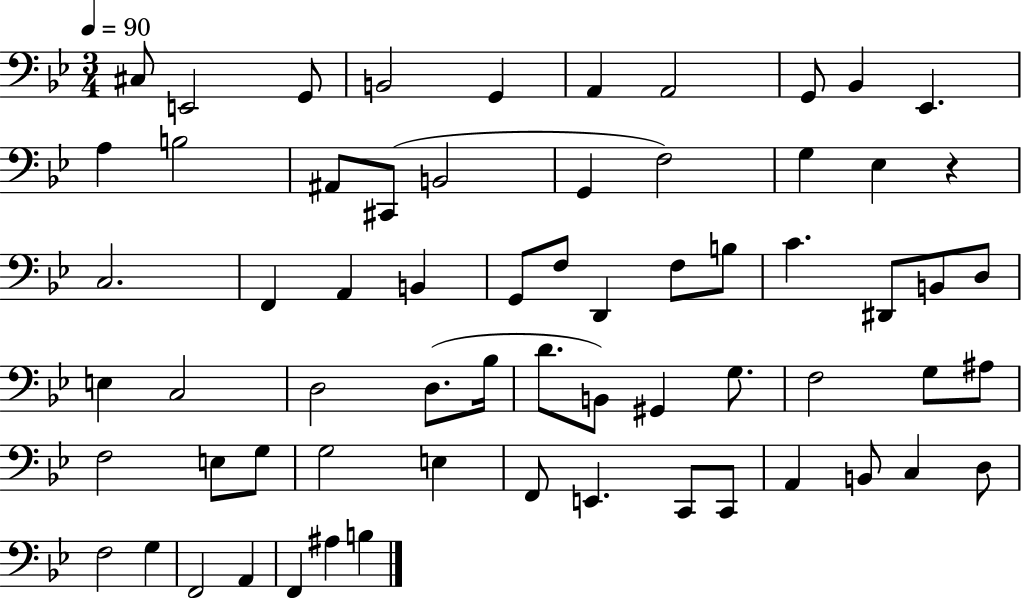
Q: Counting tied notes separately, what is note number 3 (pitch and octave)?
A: G2